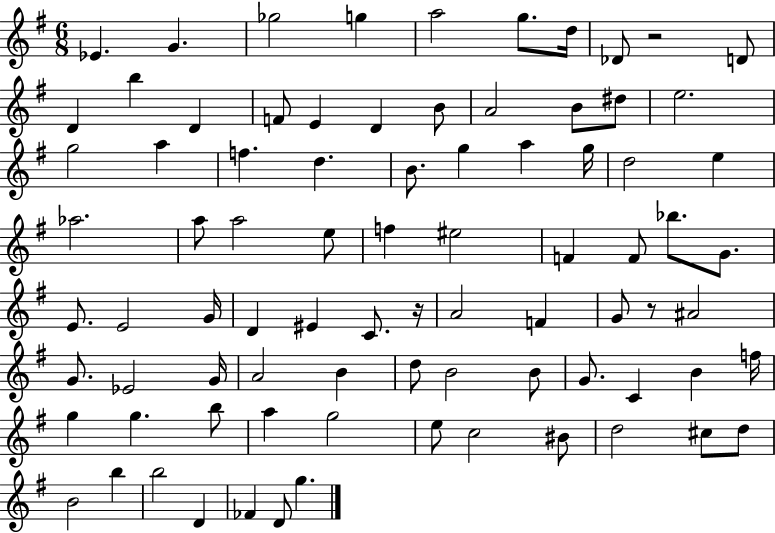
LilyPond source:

{
  \clef treble
  \numericTimeSignature
  \time 6/8
  \key g \major
  ees'4. g'4. | ges''2 g''4 | a''2 g''8. d''16 | des'8 r2 d'8 | \break d'4 b''4 d'4 | f'8 e'4 d'4 b'8 | a'2 b'8 dis''8 | e''2. | \break g''2 a''4 | f''4. d''4. | b'8. g''4 a''4 g''16 | d''2 e''4 | \break aes''2. | a''8 a''2 e''8 | f''4 eis''2 | f'4 f'8 bes''8. g'8. | \break e'8. e'2 g'16 | d'4 eis'4 c'8. r16 | a'2 f'4 | g'8 r8 ais'2 | \break g'8. ees'2 g'16 | a'2 b'4 | d''8 b'2 b'8 | g'8. c'4 b'4 f''16 | \break g''4 g''4. b''8 | a''4 g''2 | e''8 c''2 bis'8 | d''2 cis''8 d''8 | \break b'2 b''4 | b''2 d'4 | fes'4 d'8 g''4. | \bar "|."
}